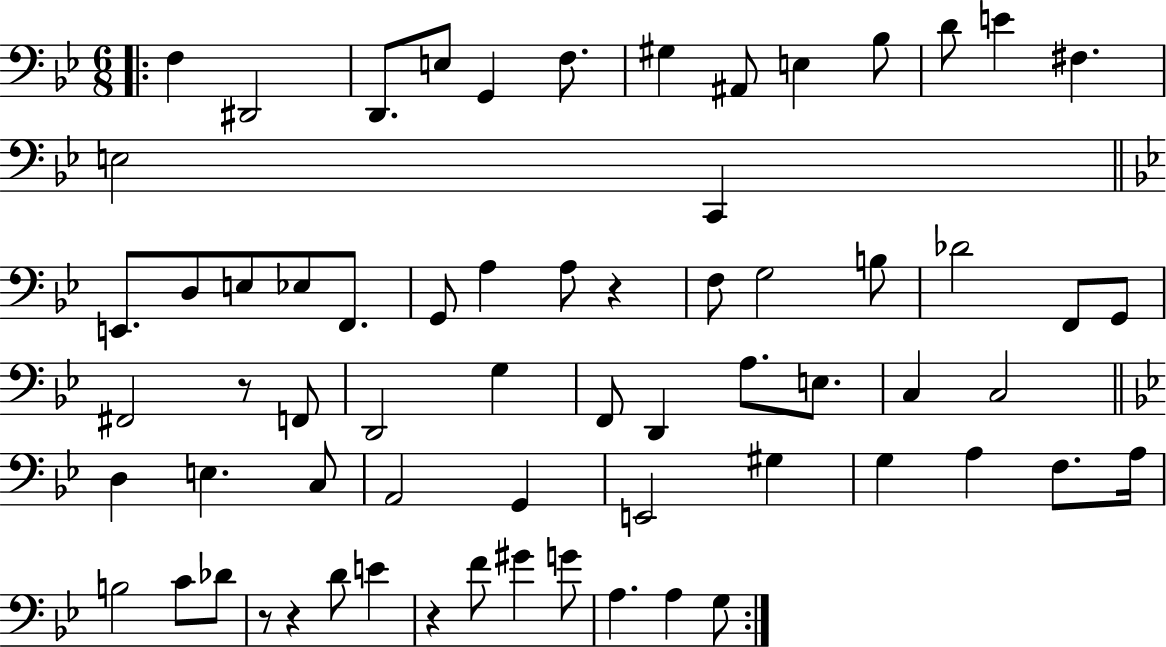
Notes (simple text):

F3/q D#2/h D2/e. E3/e G2/q F3/e. G#3/q A#2/e E3/q Bb3/e D4/e E4/q F#3/q. E3/h C2/q E2/e. D3/e E3/e Eb3/e F2/e. G2/e A3/q A3/e R/q F3/e G3/h B3/e Db4/h F2/e G2/e F#2/h R/e F2/e D2/h G3/q F2/e D2/q A3/e. E3/e. C3/q C3/h D3/q E3/q. C3/e A2/h G2/q E2/h G#3/q G3/q A3/q F3/e. A3/s B3/h C4/e Db4/e R/e R/q D4/e E4/q R/q F4/e G#4/q G4/e A3/q. A3/q G3/e